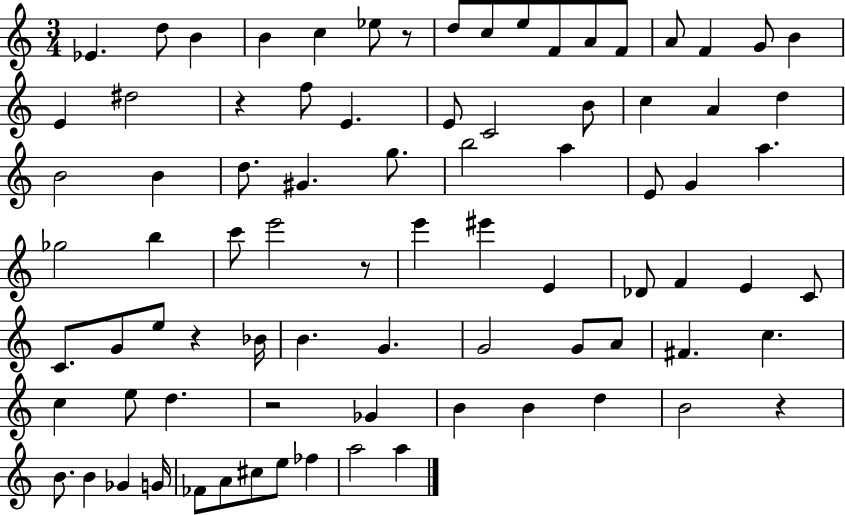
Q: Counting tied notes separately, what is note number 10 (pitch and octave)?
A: F4